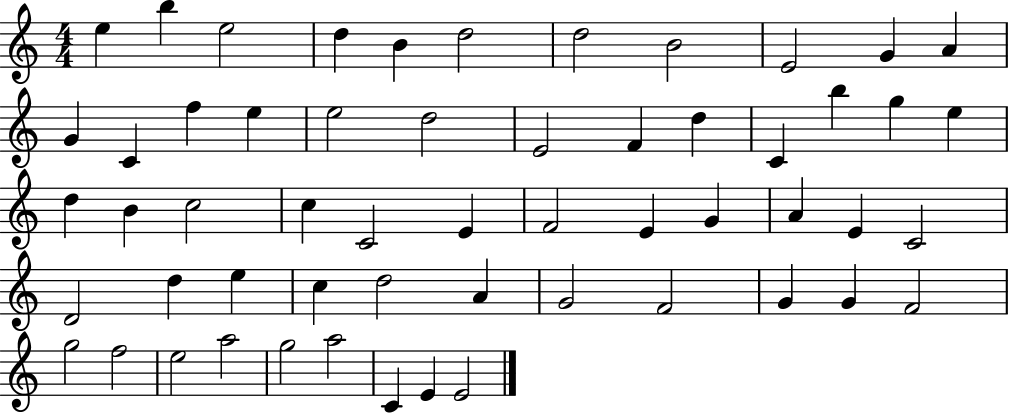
{
  \clef treble
  \numericTimeSignature
  \time 4/4
  \key c \major
  e''4 b''4 e''2 | d''4 b'4 d''2 | d''2 b'2 | e'2 g'4 a'4 | \break g'4 c'4 f''4 e''4 | e''2 d''2 | e'2 f'4 d''4 | c'4 b''4 g''4 e''4 | \break d''4 b'4 c''2 | c''4 c'2 e'4 | f'2 e'4 g'4 | a'4 e'4 c'2 | \break d'2 d''4 e''4 | c''4 d''2 a'4 | g'2 f'2 | g'4 g'4 f'2 | \break g''2 f''2 | e''2 a''2 | g''2 a''2 | c'4 e'4 e'2 | \break \bar "|."
}